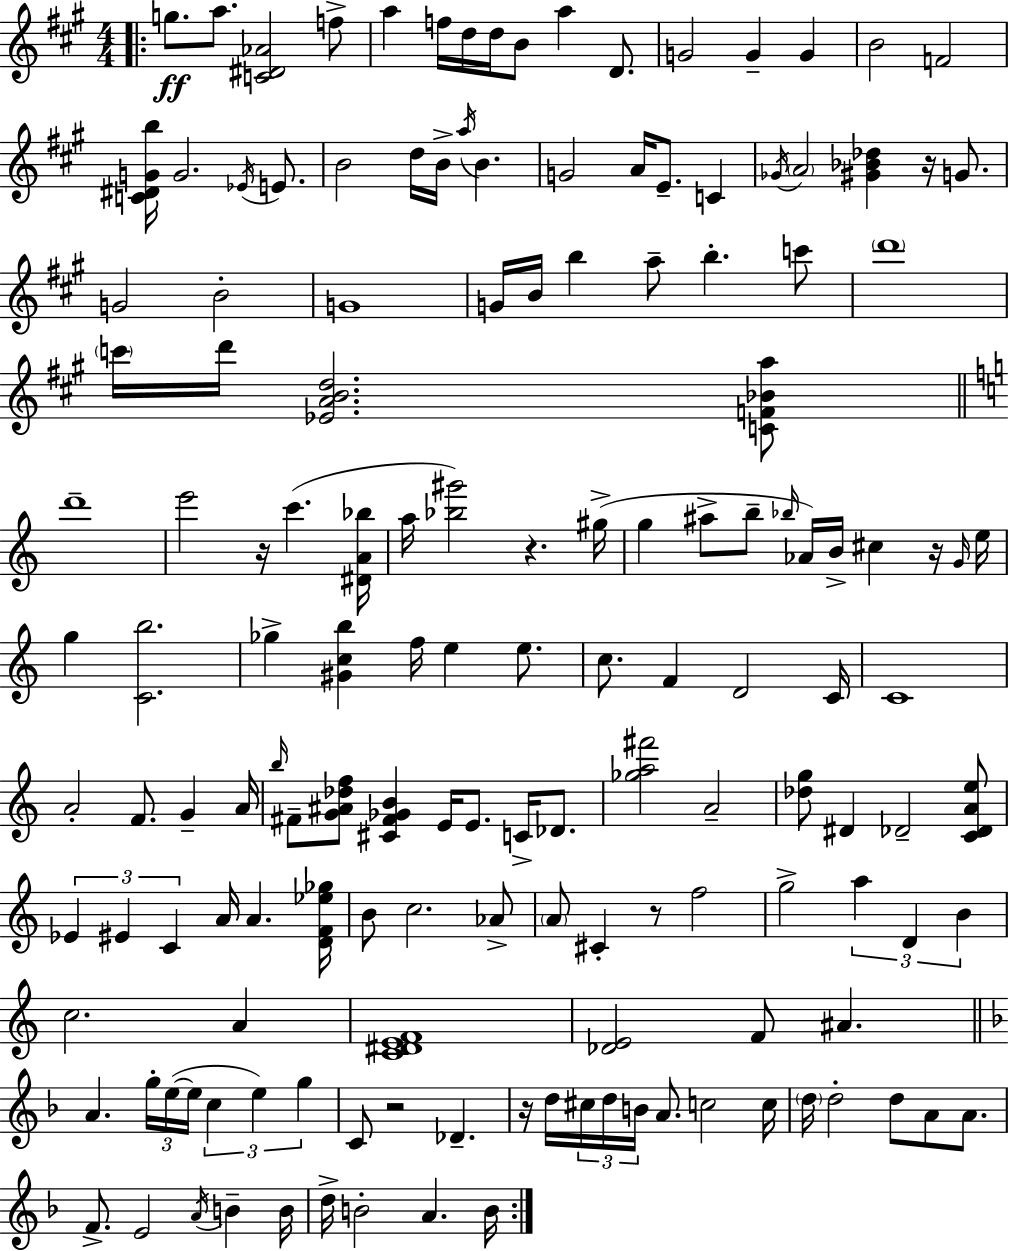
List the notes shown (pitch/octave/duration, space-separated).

G5/e. A5/e. [C4,D#4,Ab4]/h F5/e A5/q F5/s D5/s D5/s B4/e A5/q D4/e. G4/h G4/q G4/q B4/h F4/h [C4,D#4,G4,B5]/s G4/h. {Eb4/s} E4/e. B4/h D5/s B4/s {A5/s} B4/q. G4/h A4/s E4/e. C4/q {Gb4/s} A4/h [G#4,Bb4,Db5]/q R/s G4/e. G4/h B4/h G4/w G4/s B4/s B5/q A5/e B5/q. C6/e D6/w C6/s D6/s [Eb4,A4,B4,D5]/h. [C4,F4,Bb4,A5]/e D6/w E6/h R/s C6/q. [D#4,A4,Bb5]/s A5/s [Bb5,G#6]/h R/q. G#5/s G5/q A#5/e B5/e {Bb5/s} Ab4/s B4/s C#5/q R/s {G4/s} E5/s G5/q [C4,B5]/h. Gb5/q [G#4,C5,B5]/q F5/s E5/q E5/e. C5/e. F4/q D4/h C4/s C4/w A4/h F4/e. G4/q A4/s {B5/s} F#4/e [G4,A#4,Db5,F5]/e [C#4,F#4,Gb4,B4]/q E4/s E4/e. C4/s Db4/e. [Gb5,A5,F#6]/h A4/h [Db5,G5]/e D#4/q Db4/h [C4,Db4,A4,E5]/e 3(Eb4/q E#4/q C4/q) A4/s A4/q. [D4,F4,Eb5,Gb5]/s B4/e C5/h. Ab4/e A4/e C#4/q R/e F5/h G5/h 3(A5/q D4/q B4/q) C5/h. A4/q [C4,D#4,E4,F4]/w [Db4,E4]/h F4/e A#4/q. A4/q. 3(G5/s E5/s E5/s) 3(C5/q E5/q G5/q) C4/e R/h Db4/q. R/s D5/s 3(C#5/s D5/s B4/s) A4/e. C5/h C5/s D5/s D5/h D5/e A4/e A4/e. F4/e. E4/h {A4/s} B4/q B4/s D5/s B4/h A4/q. B4/s